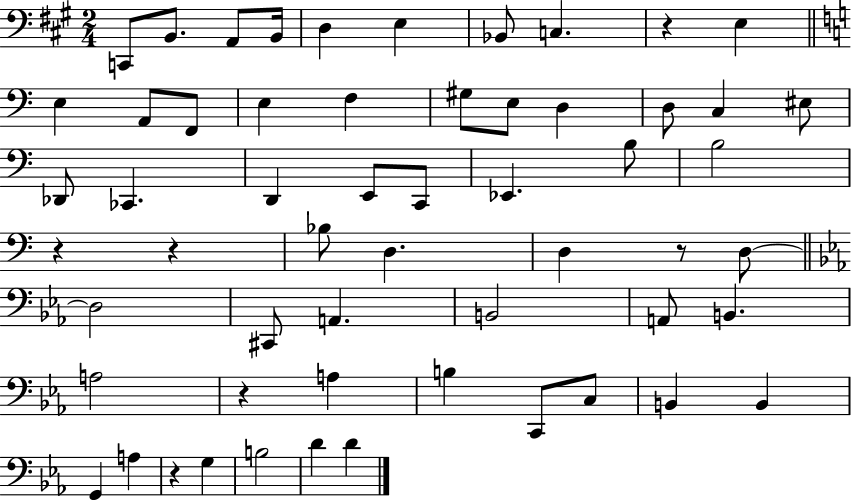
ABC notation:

X:1
T:
M:2/4
L:1/8
K:A clef=bass
=C,, B,,3/2 A,, B,,/2 | D,2 E,2 | _B,, =C,3 | z2 E,2 ||
K:Am clef=bass
E,2 A,, F,, | E,2 F,2 | ^G, E, D,2 | D, C,2 ^E, |
_D,, _C,,3 | D,,2 E,, C,, | _E,,3 B, | B,4 |
z2 z2 | _B, D,3 | D,2 z D,- ||
K:Cm clef=bass
D,4 | ^C,, =A,,3 | =B,,4 | =A,, =B,,3 |
=A,4 | z2 =A,2 | =B,2 C,, C, | =B,,2 =B,,2 |
G,,2 =A,2 | z2 G,2 | =B,4 | D2 D2 |]